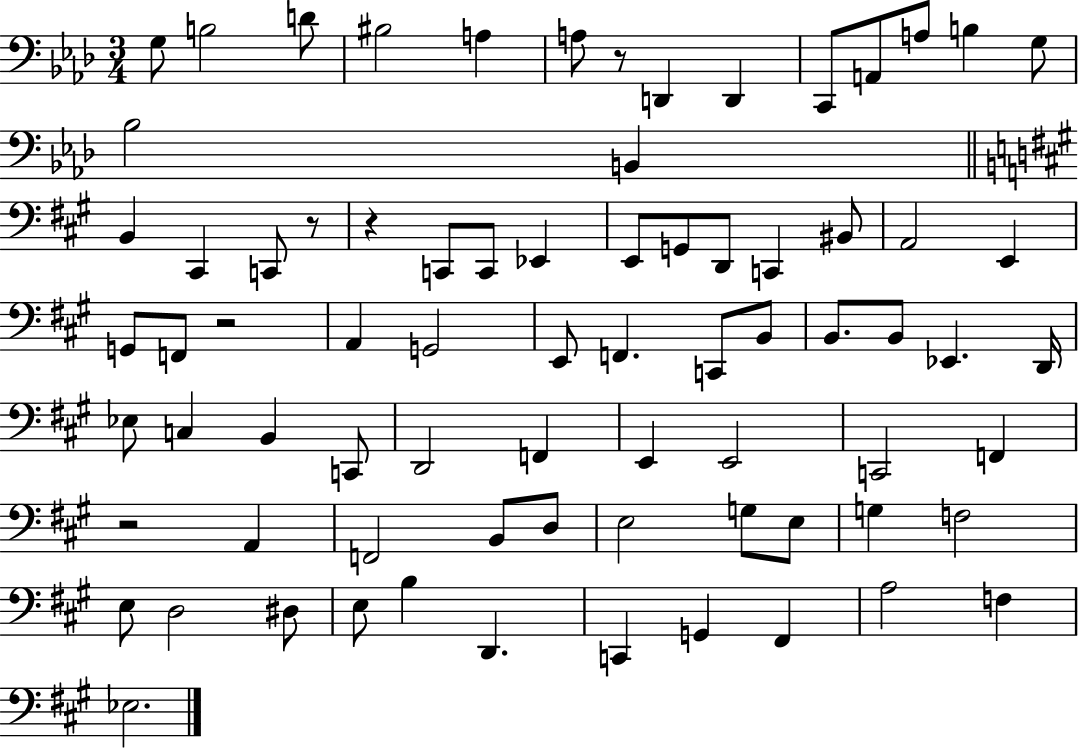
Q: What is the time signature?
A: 3/4